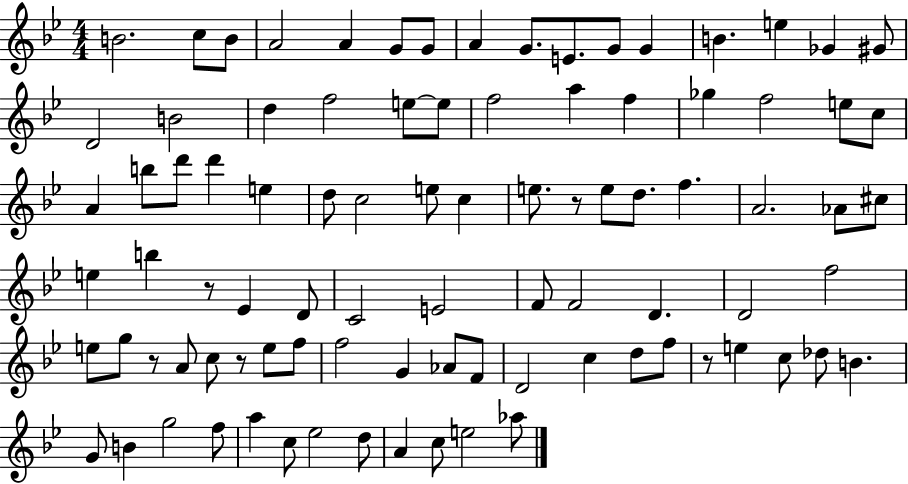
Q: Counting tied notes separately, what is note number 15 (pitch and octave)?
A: Gb4